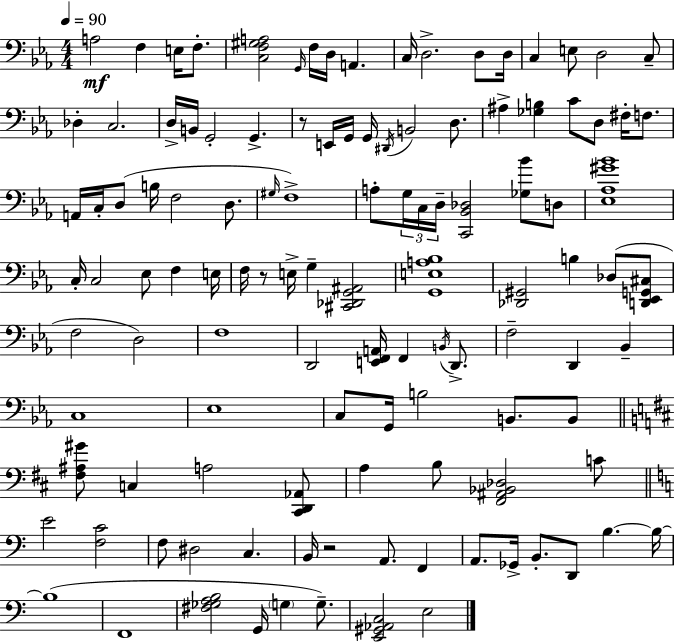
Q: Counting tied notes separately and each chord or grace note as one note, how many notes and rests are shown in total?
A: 116